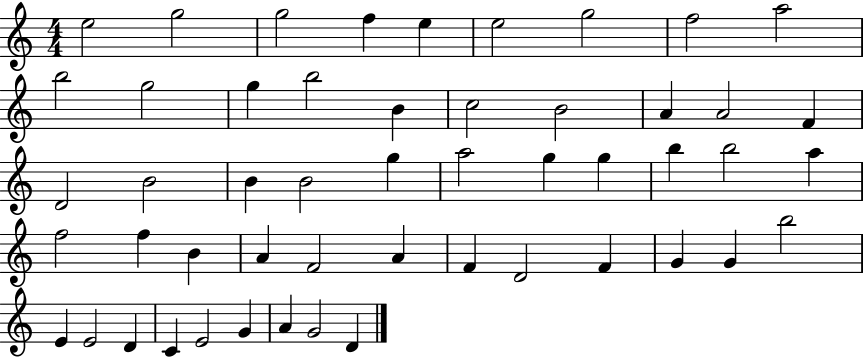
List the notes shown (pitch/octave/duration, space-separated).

E5/h G5/h G5/h F5/q E5/q E5/h G5/h F5/h A5/h B5/h G5/h G5/q B5/h B4/q C5/h B4/h A4/q A4/h F4/q D4/h B4/h B4/q B4/h G5/q A5/h G5/q G5/q B5/q B5/h A5/q F5/h F5/q B4/q A4/q F4/h A4/q F4/q D4/h F4/q G4/q G4/q B5/h E4/q E4/h D4/q C4/q E4/h G4/q A4/q G4/h D4/q